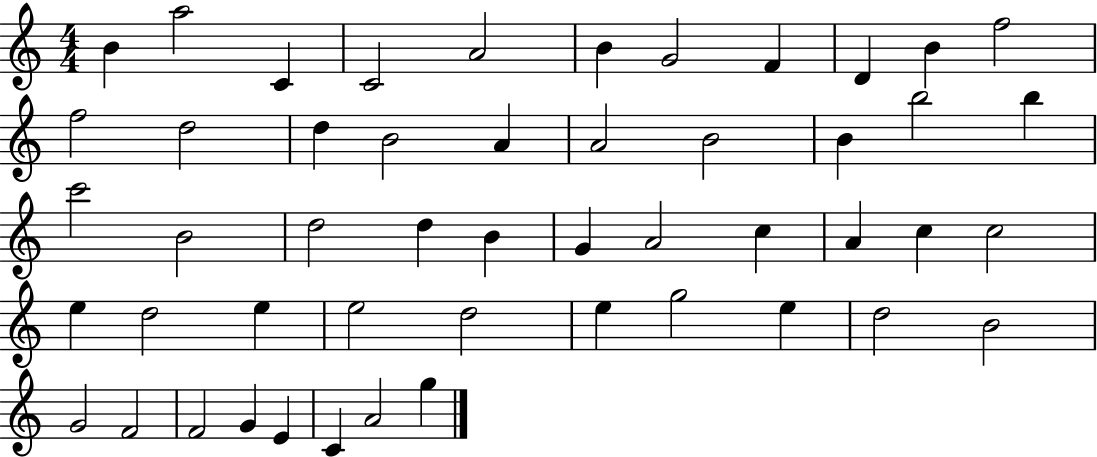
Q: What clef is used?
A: treble